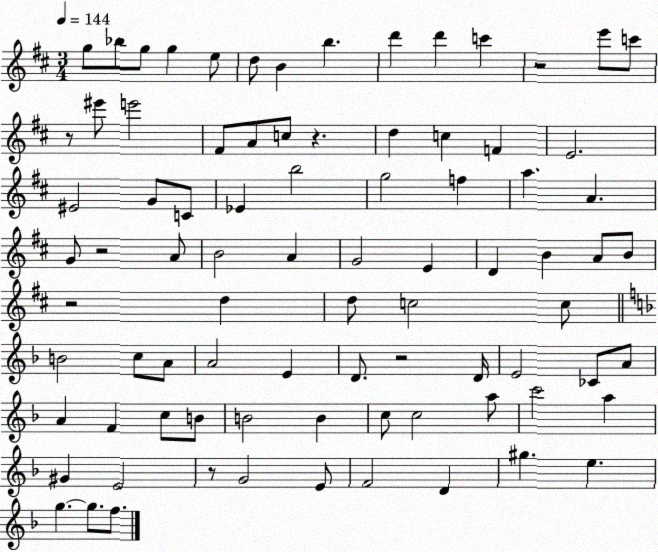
X:1
T:
M:3/4
L:1/8
Q:1/4=144
K:D
g _b g g2 e | d B2 b3 | d'2 d'2 =c'2 | z4 e' =c' |
z ^e' =e'4 | F A =c z3 | d2 =c2 =F2 | E6 |
^E4 G =C | _E2 b4 | g4 =f2 | a3 A3 |
G z4 A | B4 A2 | G4 E2 | D2 B2 A B |
z4 d2 | d =c4 =c ||
K:F
=B4 c A | A4 E2 | D3/2 z4 D/2 | E4 _C A |
A2 F2 c =B | =B4 =B2 | c c4 a | c'4 a2 |
^G2 E4 | z G4 E | F4 D2 | ^g3 e3 |
g3- g3/2 f3/2 |]